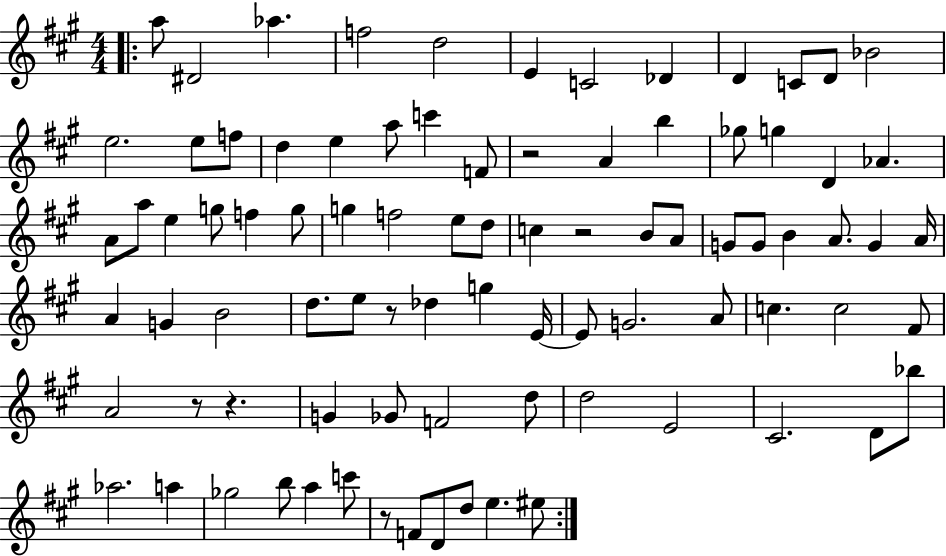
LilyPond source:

{
  \clef treble
  \numericTimeSignature
  \time 4/4
  \key a \major
  \repeat volta 2 { \bar ".|:" a''8 dis'2 aes''4. | f''2 d''2 | e'4 c'2 des'4 | d'4 c'8 d'8 bes'2 | \break e''2. e''8 f''8 | d''4 e''4 a''8 c'''4 f'8 | r2 a'4 b''4 | ges''8 g''4 d'4 aes'4. | \break a'8 a''8 e''4 g''8 f''4 g''8 | g''4 f''2 e''8 d''8 | c''4 r2 b'8 a'8 | g'8 g'8 b'4 a'8. g'4 a'16 | \break a'4 g'4 b'2 | d''8. e''8 r8 des''4 g''4 e'16~ | e'8 g'2. a'8 | c''4. c''2 fis'8 | \break a'2 r8 r4. | g'4 ges'8 f'2 d''8 | d''2 e'2 | cis'2. d'8 bes''8 | \break aes''2. a''4 | ges''2 b''8 a''4 c'''8 | r8 f'8 d'8 d''8 e''4. eis''8 | }
}